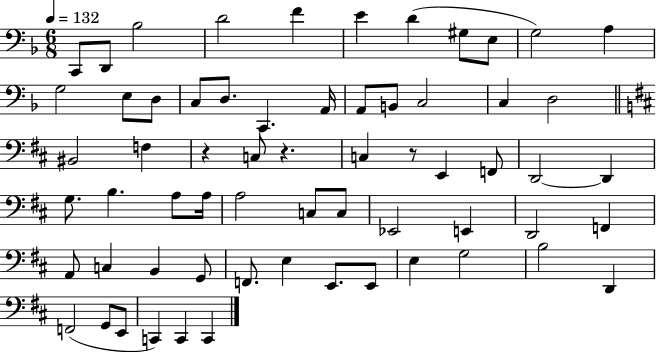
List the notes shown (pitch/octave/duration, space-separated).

C2/e D2/e Bb3/h D4/h F4/q E4/q D4/q G#3/e E3/e G3/h A3/q G3/h E3/e D3/e C3/e D3/e. C2/q. A2/s A2/e B2/e C3/h C3/q D3/h B#2/h F3/q R/q C3/e R/q. C3/q R/e E2/q F2/e D2/h D2/q G3/e. B3/q. A3/e A3/s A3/h C3/e C3/e Eb2/h E2/q D2/h F2/q A2/e C3/q B2/q G2/e F2/e. E3/q E2/e. E2/e E3/q G3/h B3/h D2/q F2/h G2/e E2/e C2/q C2/q C2/q